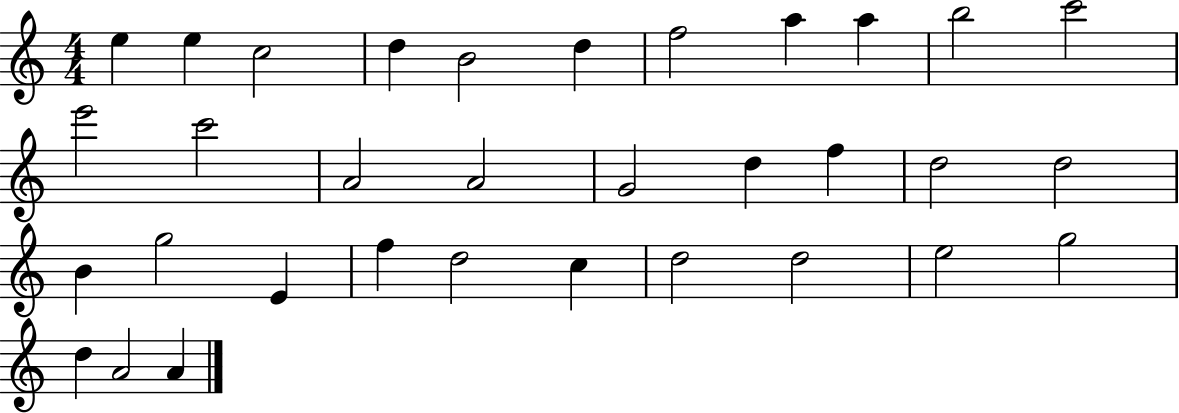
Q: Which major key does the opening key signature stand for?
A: C major